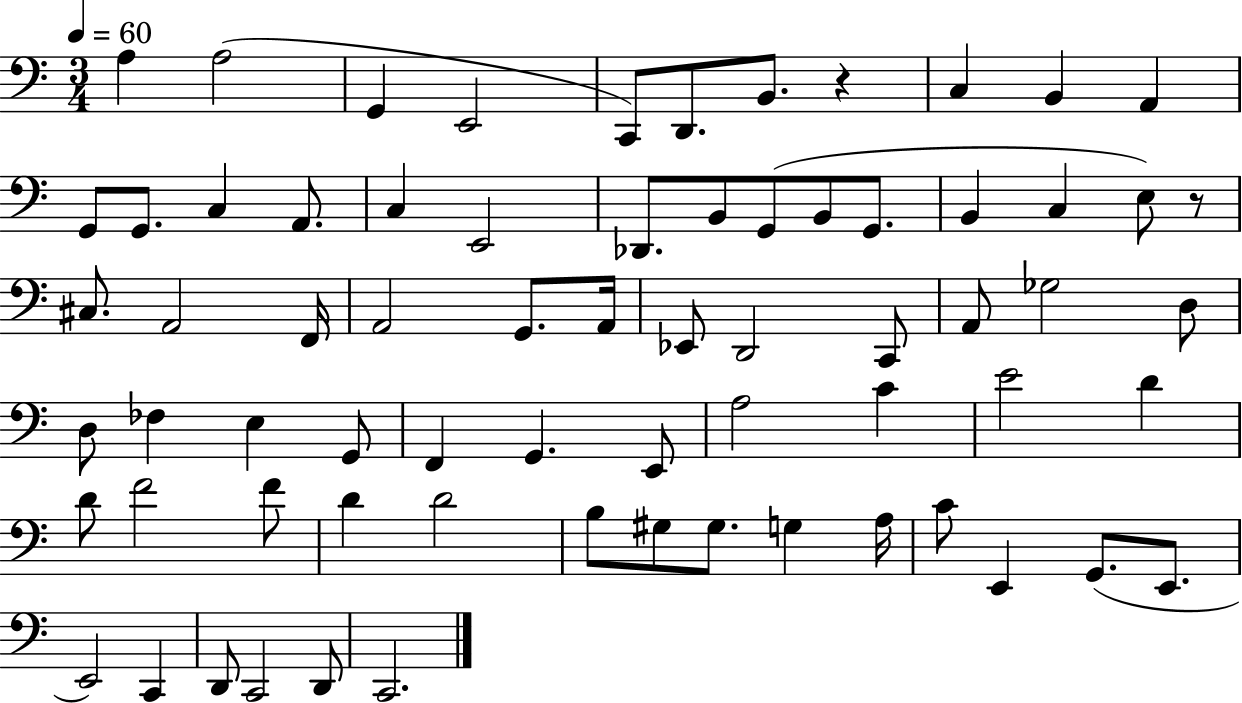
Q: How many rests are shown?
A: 2